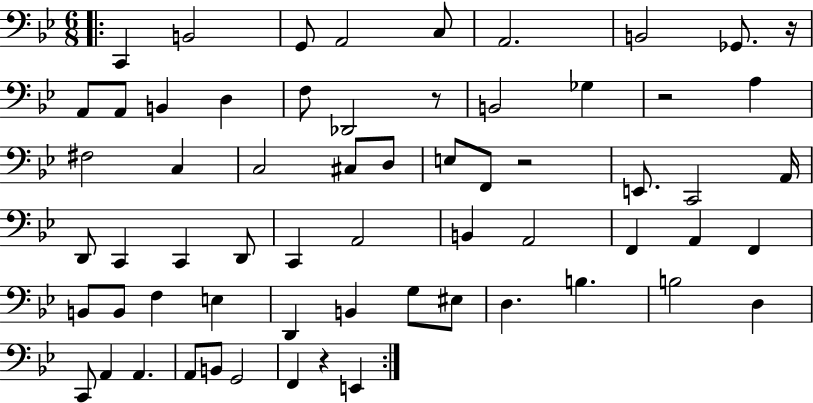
{
  \clef bass
  \numericTimeSignature
  \time 6/8
  \key bes \major
  \repeat volta 2 { \bar ".|:" c,4 b,2 | g,8 a,2 c8 | a,2. | b,2 ges,8. r16 | \break a,8 a,8 b,4 d4 | f8 des,2 r8 | b,2 ges4 | r2 a4 | \break fis2 c4 | c2 cis8 d8 | e8 f,8 r2 | e,8. c,2 a,16 | \break d,8 c,4 c,4 d,8 | c,4 a,2 | b,4 a,2 | f,4 a,4 f,4 | \break b,8 b,8 f4 e4 | d,4 b,4 g8 eis8 | d4. b4. | b2 d4 | \break c,8 a,4 a,4. | a,8 b,8 g,2 | f,4 r4 e,4 | }
}